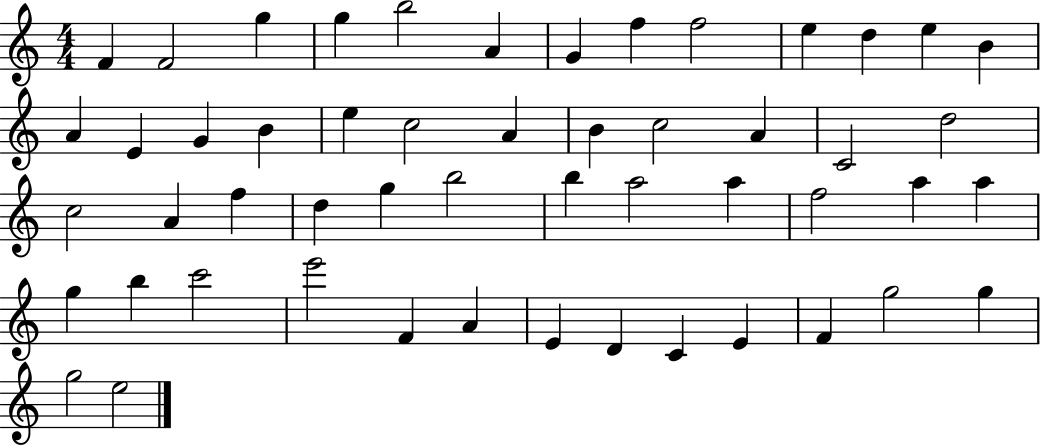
X:1
T:
M:4/4
L:1/8
K:C
F2 F4 g2 | g2 b4 A2 | G2 f2 f4 | e2 d2 e2 B2 |
A2 E2 G2 B2 | e2 c4 A2 | B2 c4 A2 | C4 d4 |
c4 A2 f2 | d2 g2 b4 | b2 a4 a2 | f4 a2 a2 |
g2 b2 c'4 | e'4 F2 A2 | E2 D2 C2 E2 | F2 g4 g2 |
g4 e4 |]